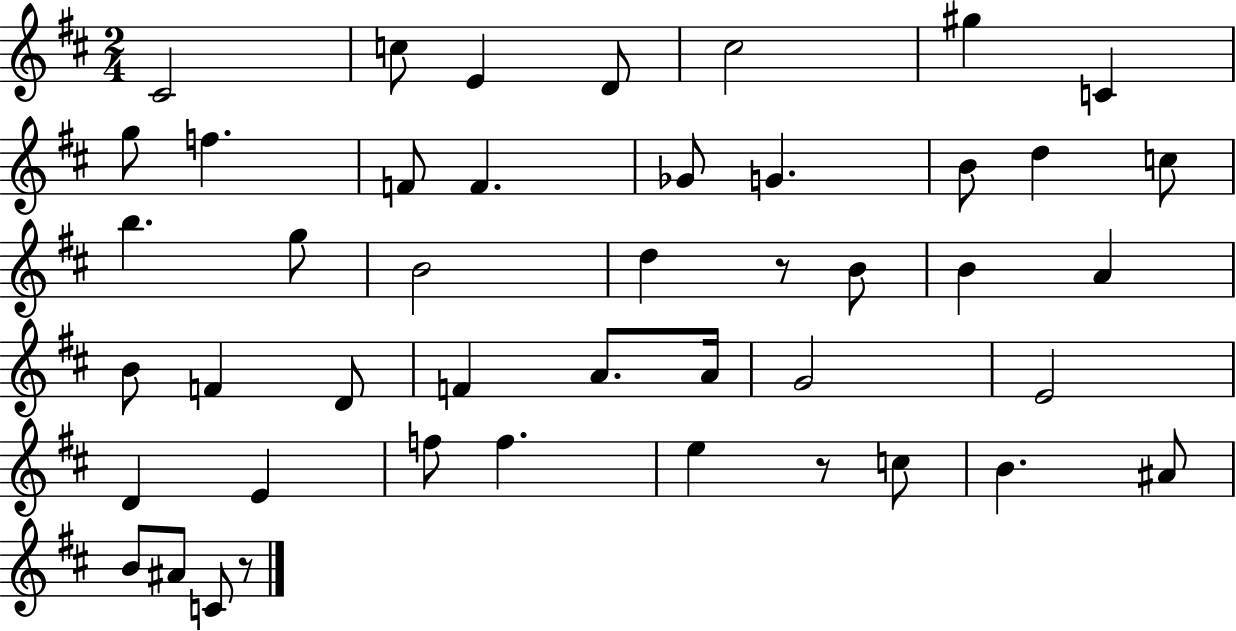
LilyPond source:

{
  \clef treble
  \numericTimeSignature
  \time 2/4
  \key d \major
  cis'2 | c''8 e'4 d'8 | cis''2 | gis''4 c'4 | \break g''8 f''4. | f'8 f'4. | ges'8 g'4. | b'8 d''4 c''8 | \break b''4. g''8 | b'2 | d''4 r8 b'8 | b'4 a'4 | \break b'8 f'4 d'8 | f'4 a'8. a'16 | g'2 | e'2 | \break d'4 e'4 | f''8 f''4. | e''4 r8 c''8 | b'4. ais'8 | \break b'8 ais'8 c'8 r8 | \bar "|."
}